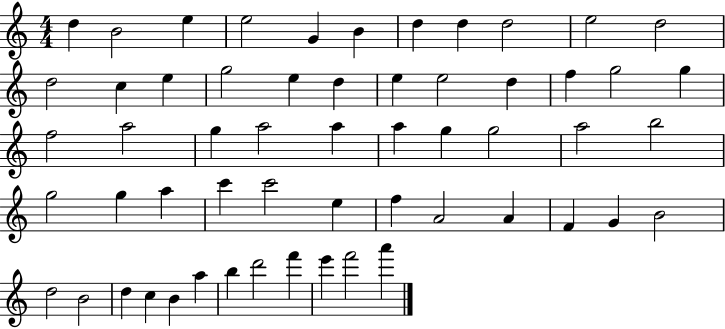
D5/q B4/h E5/q E5/h G4/q B4/q D5/q D5/q D5/h E5/h D5/h D5/h C5/q E5/q G5/h E5/q D5/q E5/q E5/h D5/q F5/q G5/h G5/q F5/h A5/h G5/q A5/h A5/q A5/q G5/q G5/h A5/h B5/h G5/h G5/q A5/q C6/q C6/h E5/q F5/q A4/h A4/q F4/q G4/q B4/h D5/h B4/h D5/q C5/q B4/q A5/q B5/q D6/h F6/q E6/q F6/h A6/q